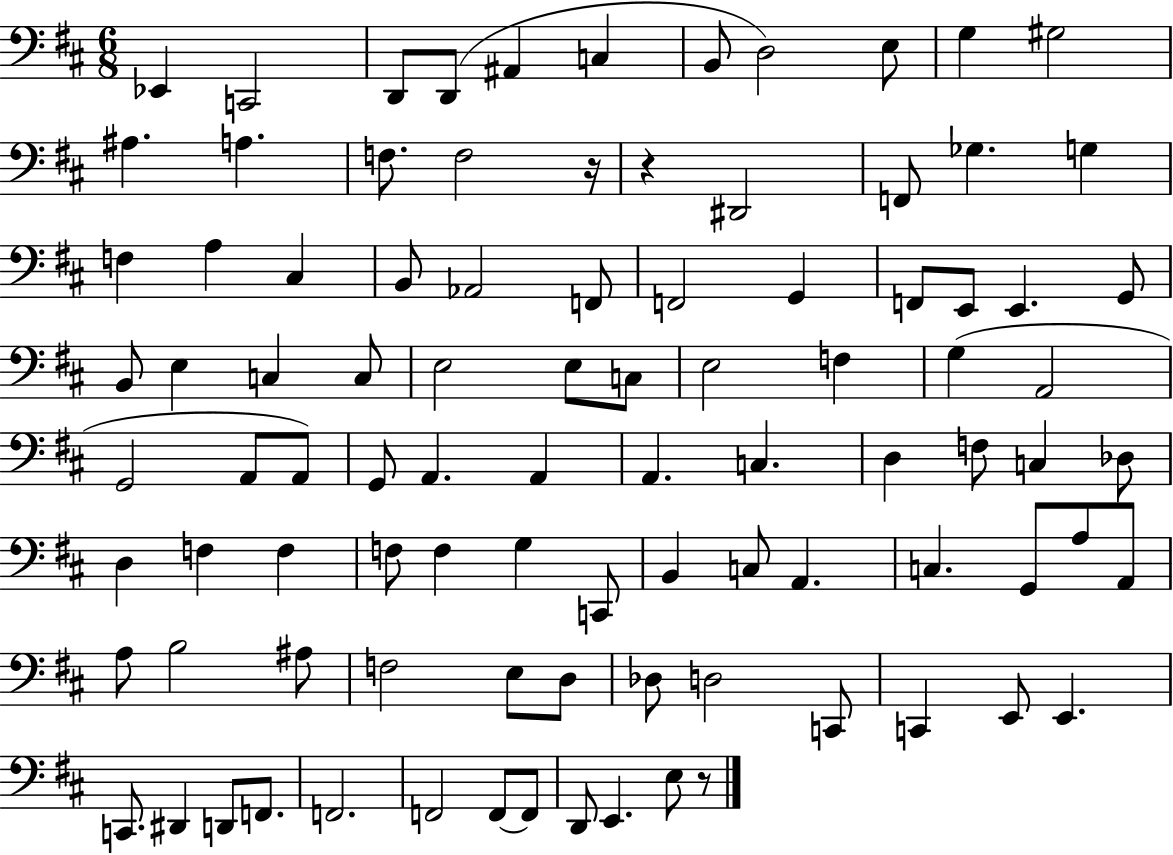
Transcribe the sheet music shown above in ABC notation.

X:1
T:
M:6/8
L:1/8
K:D clef=bass
_E,,2 =C,,4 | D,, (D,, ^A,,2 =C,2 | B,, D,4) E, | G,2 ^G,4 |
^A,3 =A,3 | =F,3/2 =F,4 z/2 | z2 ^D,,4 | =F,, _G,3 =G,2 |
=F,2 A,2 C,2 | B,, _A,,4 =F,, | =F,,4 G,,2 | =F,, E,, E,,3 G,, |
B,, E,2 =C,2 =C, | E,4 E, =C, | E,4 =F,2 | (G,2 A,,4 |
G,,4 A,, A,,) | G,, A,,3 A,,2 | A,,3 =C,3 | D,2 =F, =C,2 _D, |
D,2 =F,2 =F,2 | =F, =F,2 G,2 =C,, | B,,2 =C, A,,3 | =C,3 G,, A, A,, |
A, B,4 ^A, | =F,4 E, D, | _D, =D,4 =C,, | =C,,2 E,, E,,3 |
=C,,3/2 ^D,,2 =D,, =F,,3/2 | =F,,6 | =F,,4 =F,,- =F,, | D,, E,,3 E, z |]